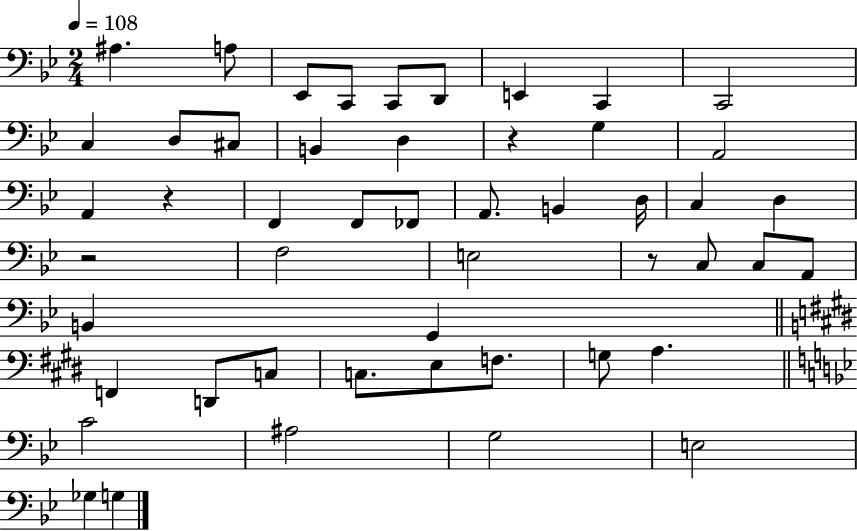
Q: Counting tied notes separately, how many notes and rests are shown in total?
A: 50